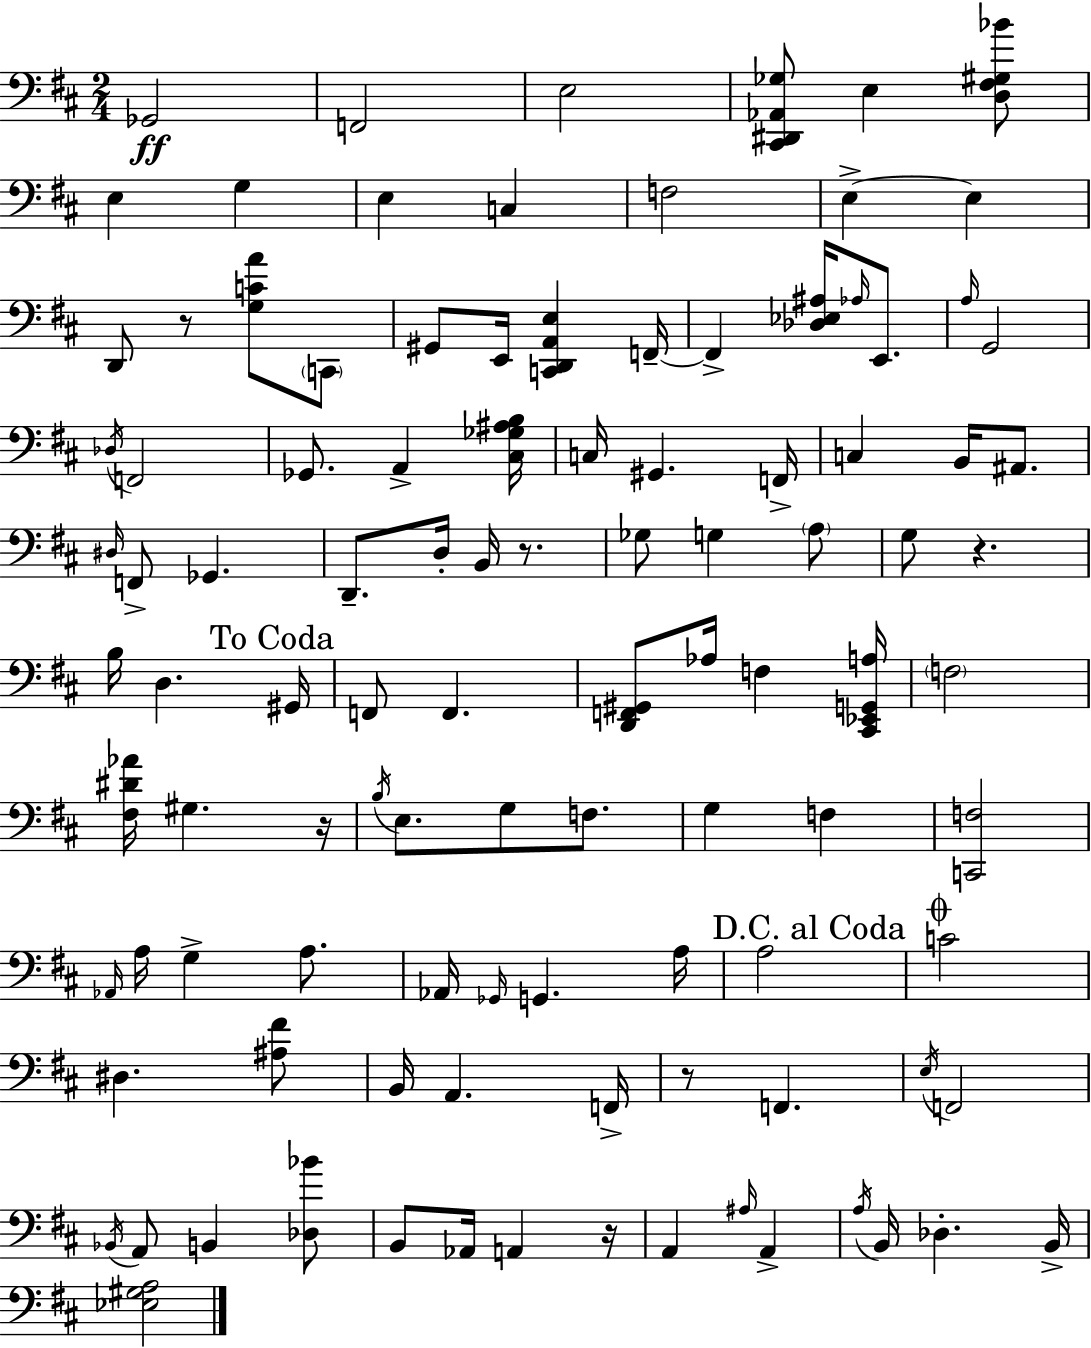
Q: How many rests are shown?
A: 6